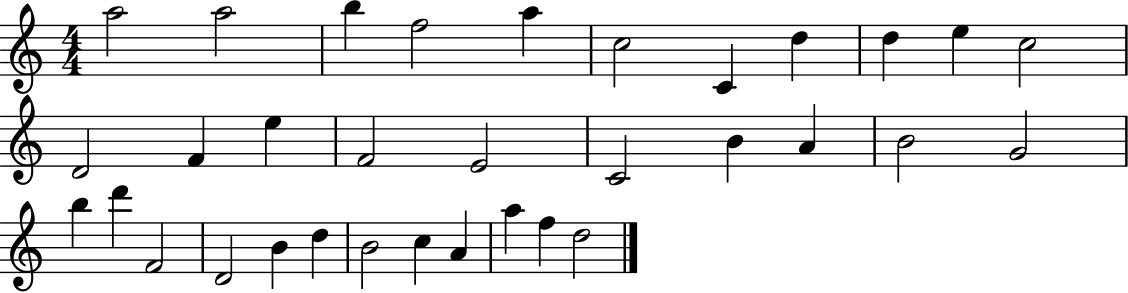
{
  \clef treble
  \numericTimeSignature
  \time 4/4
  \key c \major
  a''2 a''2 | b''4 f''2 a''4 | c''2 c'4 d''4 | d''4 e''4 c''2 | \break d'2 f'4 e''4 | f'2 e'2 | c'2 b'4 a'4 | b'2 g'2 | \break b''4 d'''4 f'2 | d'2 b'4 d''4 | b'2 c''4 a'4 | a''4 f''4 d''2 | \break \bar "|."
}